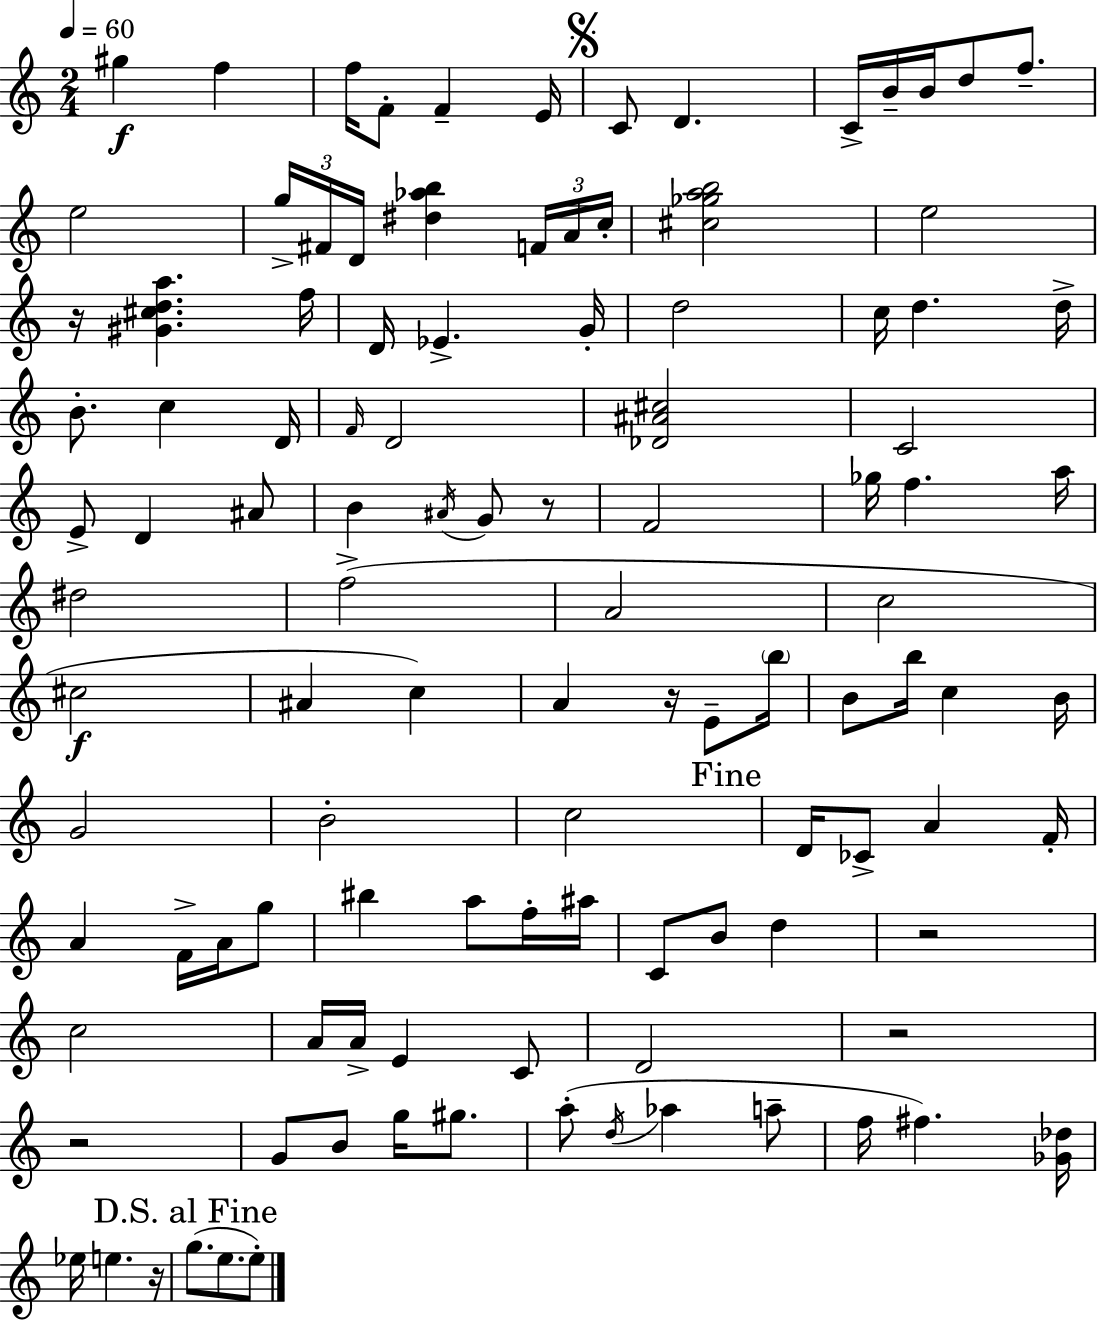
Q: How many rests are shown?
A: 7